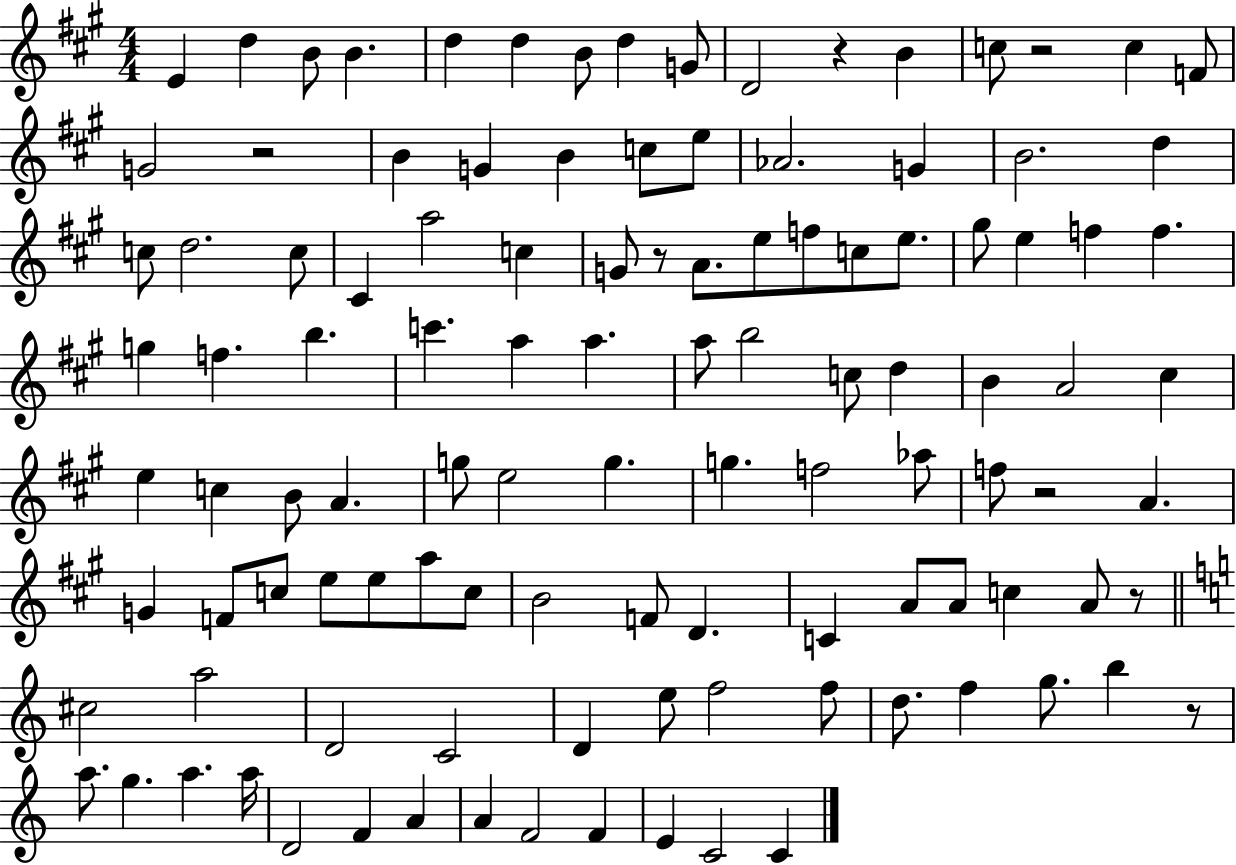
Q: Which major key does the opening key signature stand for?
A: A major